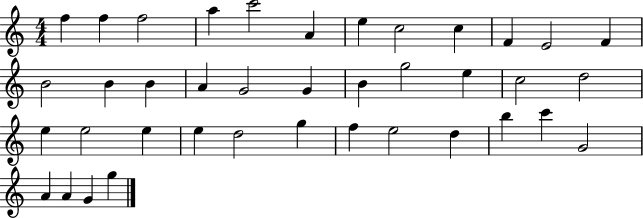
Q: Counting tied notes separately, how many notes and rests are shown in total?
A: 39